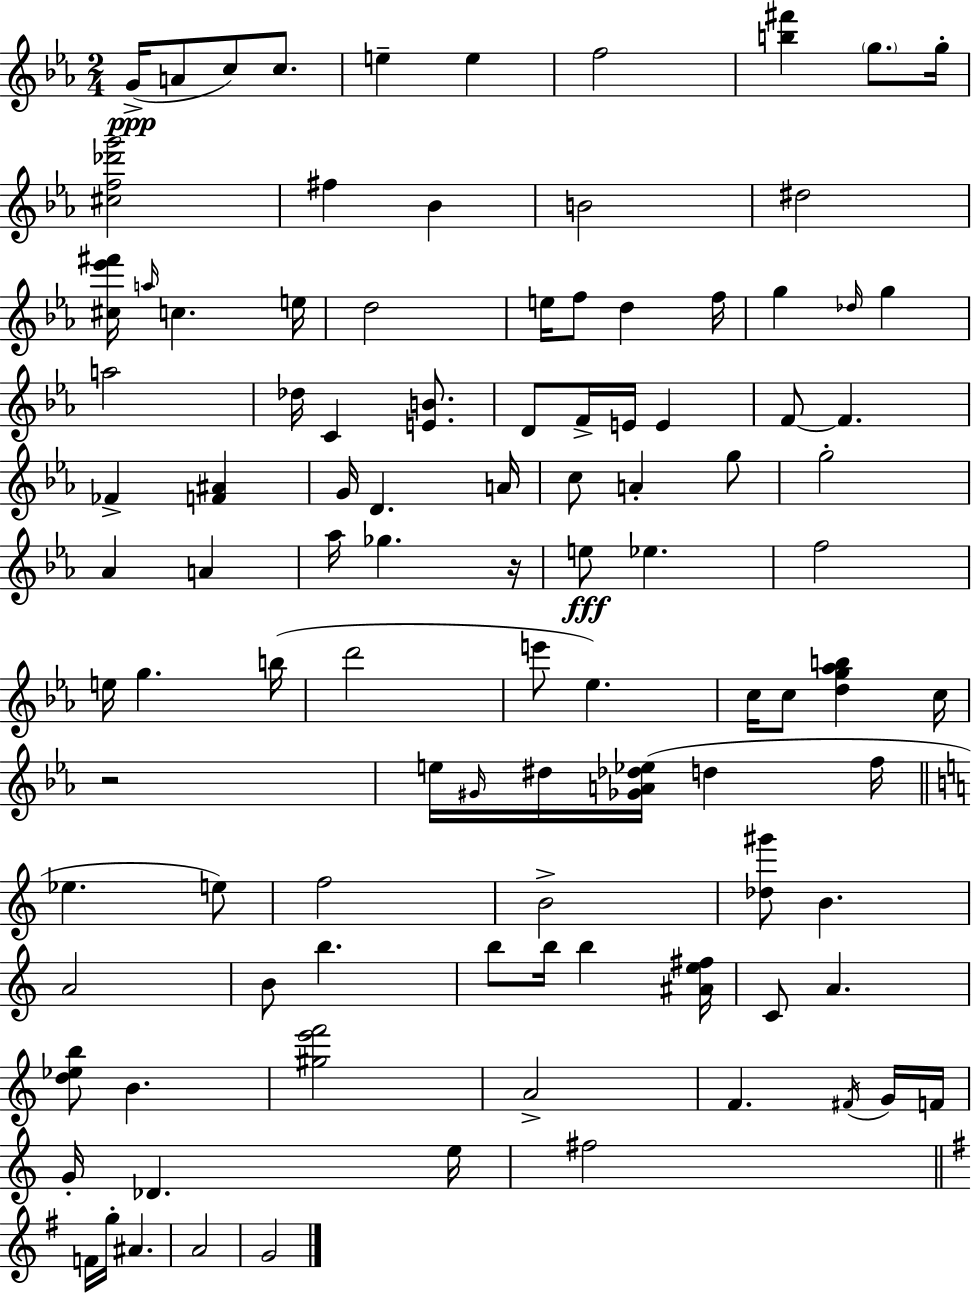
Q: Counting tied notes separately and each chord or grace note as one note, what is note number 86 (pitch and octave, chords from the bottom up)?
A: B4